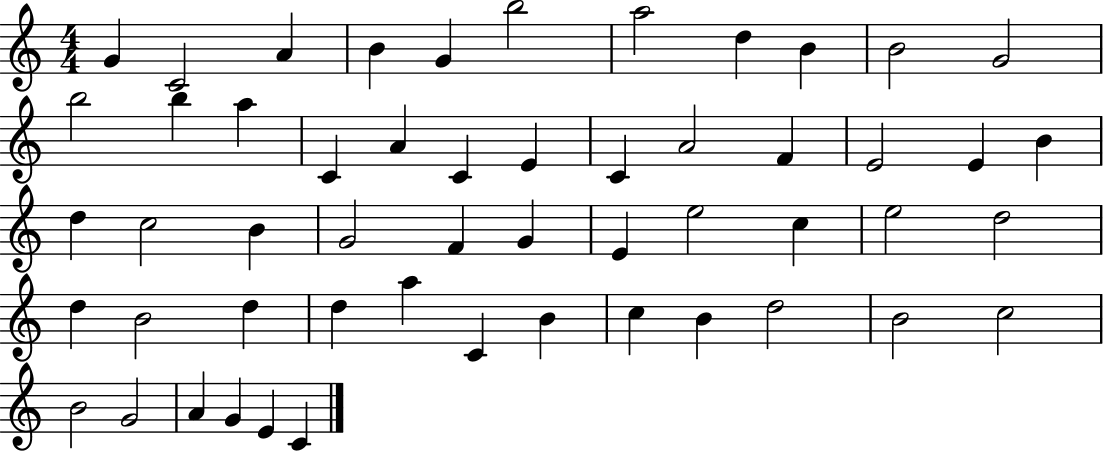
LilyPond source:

{
  \clef treble
  \numericTimeSignature
  \time 4/4
  \key c \major
  g'4 c'2 a'4 | b'4 g'4 b''2 | a''2 d''4 b'4 | b'2 g'2 | \break b''2 b''4 a''4 | c'4 a'4 c'4 e'4 | c'4 a'2 f'4 | e'2 e'4 b'4 | \break d''4 c''2 b'4 | g'2 f'4 g'4 | e'4 e''2 c''4 | e''2 d''2 | \break d''4 b'2 d''4 | d''4 a''4 c'4 b'4 | c''4 b'4 d''2 | b'2 c''2 | \break b'2 g'2 | a'4 g'4 e'4 c'4 | \bar "|."
}